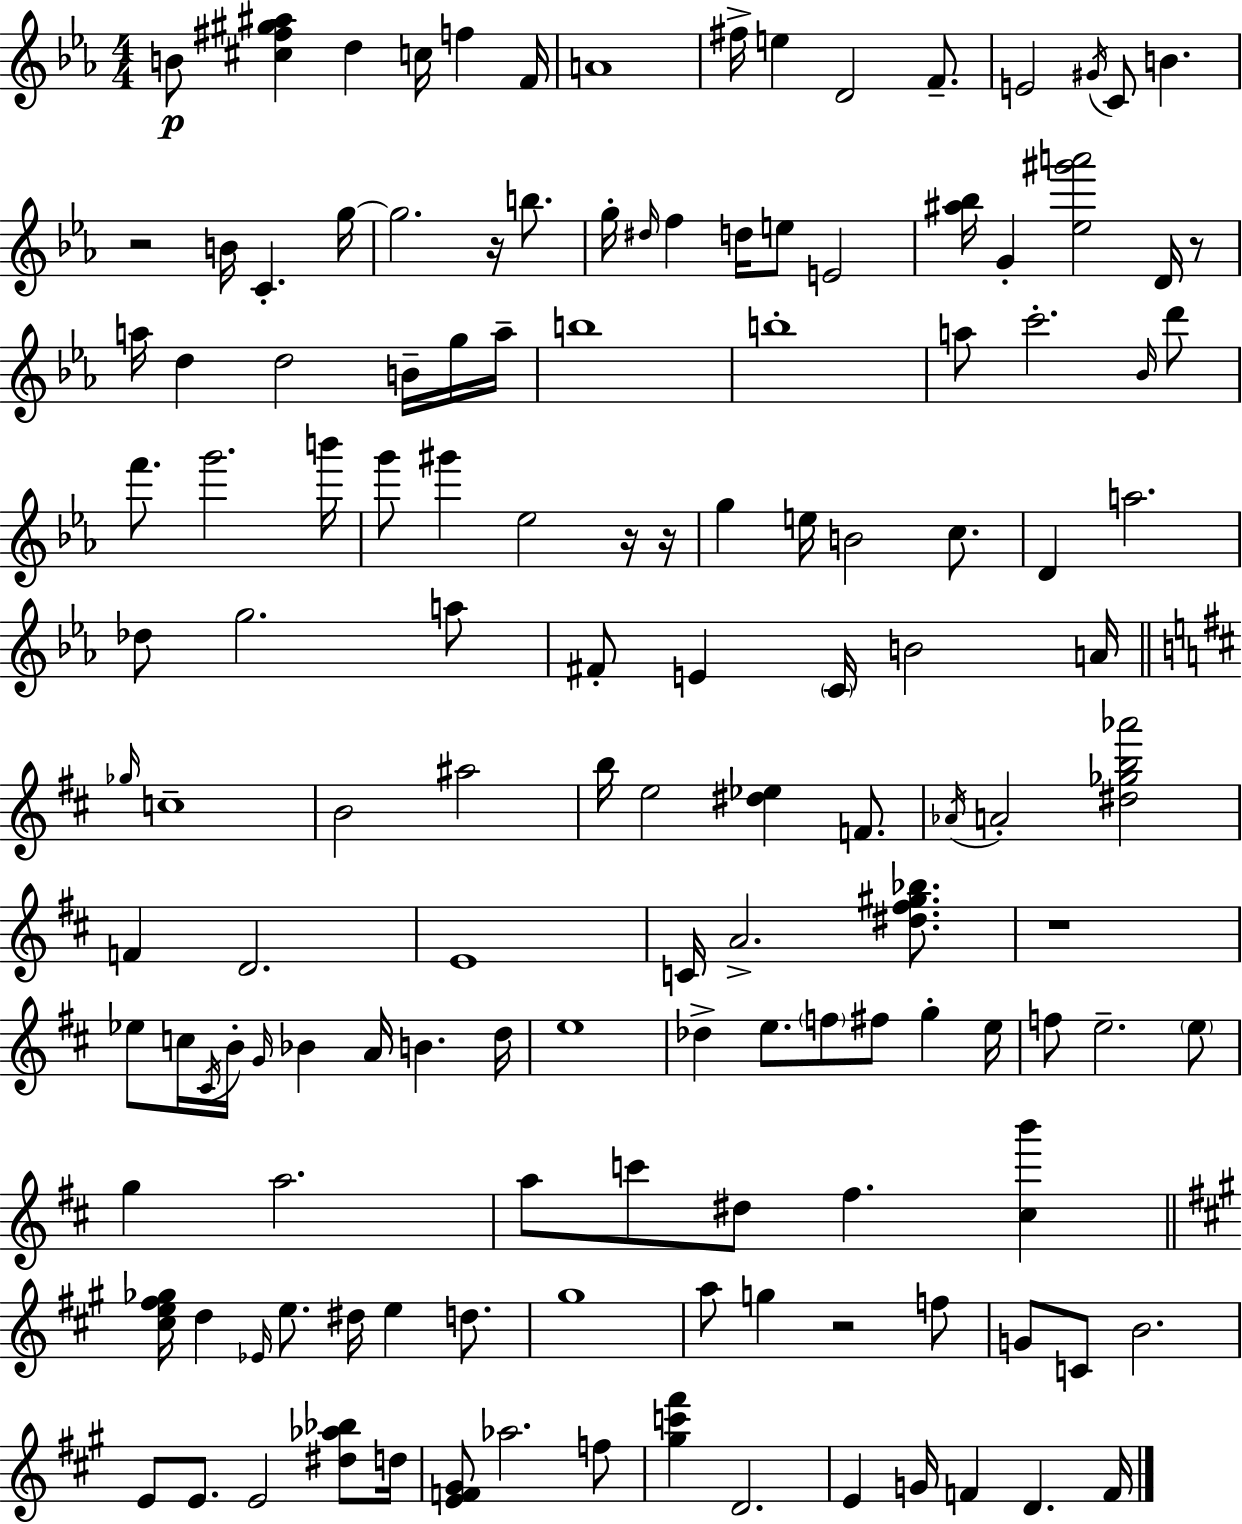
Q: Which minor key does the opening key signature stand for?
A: C minor